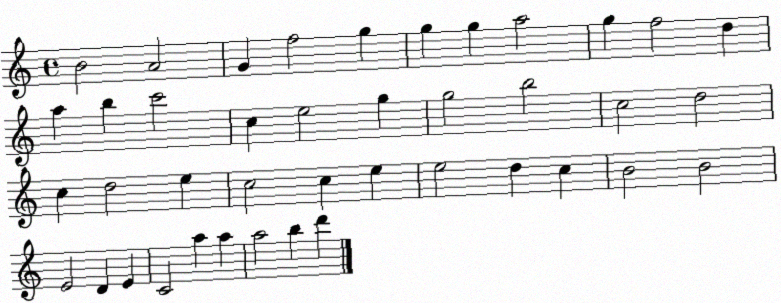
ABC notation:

X:1
T:
M:C
L:1/8
K:C
B4 A4 | G2 f4 g2 | g2 g2 a4 | g2 f4 d2 |
a2 b2 c'4 | c2 e4 g2 | g4 b4 | c4 d4 |
c2 d4 e2 | c4 c2 e2 | e4 d2 c2 | B4 B4 |
E4 D2 E2 | C4 a2 a2 | a4 b2 d'2 |]